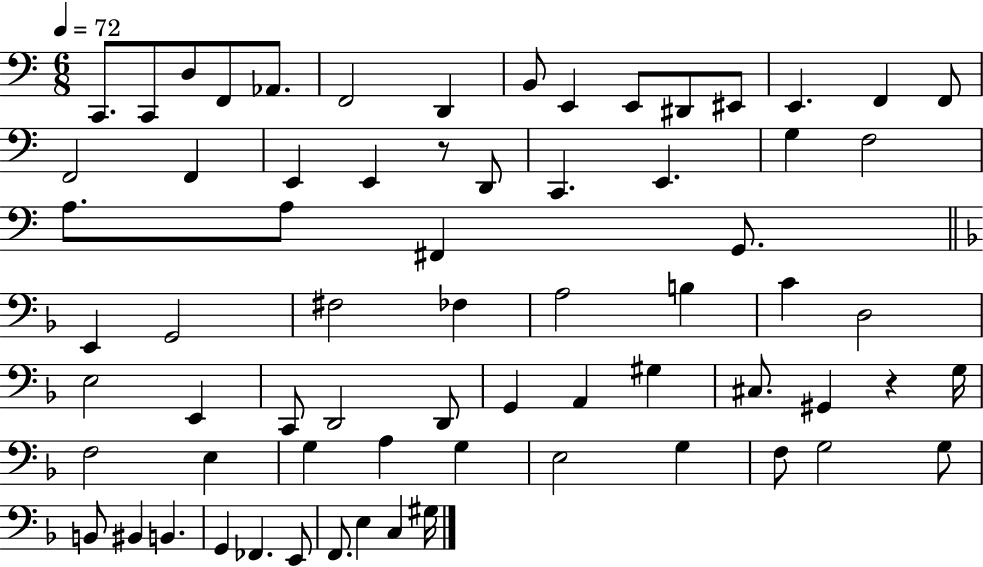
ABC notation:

X:1
T:
M:6/8
L:1/8
Q:1/4=72
K:C clef=bass
C,,3/2 C,, D, F,, _A,,3/2 | F,,4 D,,2 | B,, E,,2 E,, ^D,, ^E,, | E,,3 F,,2 F,, |
F,,4 F,,2 | E,,2 E,,2 z D,, | C,,3 E,,3 | G,2 F,4 |
A,3/2 A, ^F,,2 G,,3/2 ||
K:F clef=bass
E,,2 G,,4 | ^F,4 _F,2 | A,4 =B,2 | C2 D,4 |
E,4 E,,2 | C,, D,,4 D,, | G,,2 A,,2 ^G,2 | ^C,3/2 ^G,,2 z2 =G,/2 |
F,4 E,2 | G,2 A,2 G,2 | E,4 G,2 | F, G,4 G, |
=B,, ^B,,2 =B,,3 | G,,2 _F,,3 E,, | F,,3/2 E,2 C,2 ^G,/2 |]